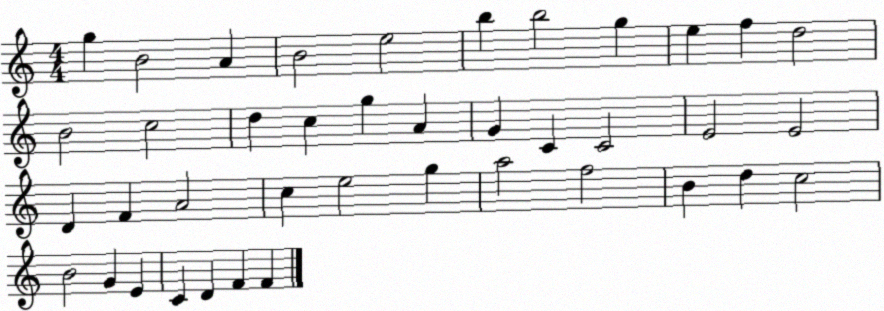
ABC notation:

X:1
T:
M:4/4
L:1/8
K:C
g2 B4 A2 | B4 e4 | b2 b4 g2 | e2 f2 d4 |
B4 c4 | d2 c2 g2 A2 | G2 C2 C4 | E4 E4 |
D2 F2 A4 | c2 e4 g2 | a4 f4 | B2 d2 c4 |
B4 G2 E2 | C2 D2 F2 F2 |]